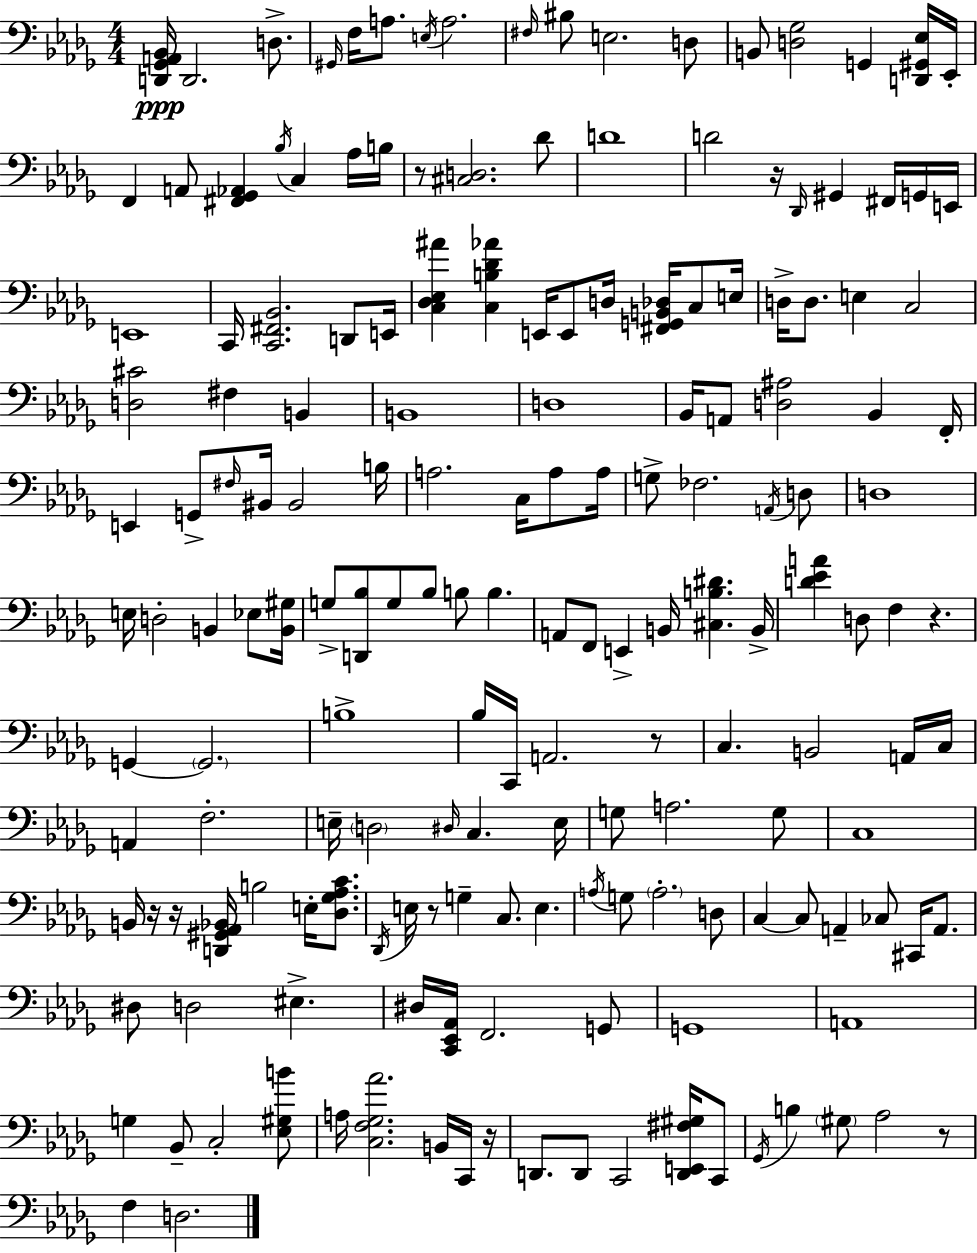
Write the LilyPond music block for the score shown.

{
  \clef bass
  \numericTimeSignature
  \time 4/4
  \key bes \minor
  <d, ges, a, bes,>16\ppp d,2. d8.-> | \grace { gis,16 } f16 a8. \acciaccatura { e16 } a2. | \grace { fis16 } bis8 e2. d8 | b,8 <d ges>2 g,4 <d, gis, ees>16 ees,16-. | \break f,4 a,8 <fis, ges, aes,>4 \acciaccatura { bes16 } c4 aes16 b16 | r8 <cis d>2. des'8 | d'1 | d'2 r16 \grace { des,16 } gis,4 fis,16 g,16 e,16 | \break e,1 | c,16 <c, fis, bes,>2. d,8 e,16 | <c des ees ais'>4 <c b des' aes'>4 e,16 e,8 d16 <fis, g, b, des>16 c8 e16 | d16-> d8. e4 c2 | \break <d cis'>2 fis4 b,4 | b,1 | d1 | bes,16 a,8 <d ais>2 bes,4 f,16-. | \break e,4 g,8-> \grace { fis16 } bis,16 bis,2 b16 | a2. c16 a8 a16 | g8-> fes2. \acciaccatura { a,16 } d8 | d1 | \break e16 d2-. b,4 ees8 <b, gis>16 | g8-> <d, bes>8 g8 bes8 b8 b4. | a,8 f,8 e,4-> b,16 <cis b dis'>4. b,16-> | <d' ees' a'>4 d8 f4 r4. | \break g,4~ \parenthesize g,2. | b1-> | bes16 c,16 a,2. r8 | c4. b,2 a,16 c16 | \break a,4 f2.-. | e16-- \parenthesize d2 \grace { dis16 } c4. e16 | g8 a2. g8 | c1 | \break b,16 r16 r16 <d, gis, aes, bes,>16 b2 e16-. <des ges aes c'>8. | \acciaccatura { des,16 } e16 r8 g4-- c8. e4. | \acciaccatura { a16 } g8 \parenthesize a2.-. d8 | c4~ c8 a,4-- ces8 cis,16 a,8. | \break dis8 d2 eis4.-> | dis16 <c, ees, aes,>16 f,2. g,8 | g,1 | a,1 | \break g4 bes,8-- c2-. <ees gis b'>8 | a16 <c f ges aes'>2. b,16 c,16 r16 | d,8. d,8 c,2 <d, e, fis gis>16 c,8 | \acciaccatura { ges,16 } b4 \parenthesize gis8 aes2 r8 | \break f4 d2. | \bar "|."
}